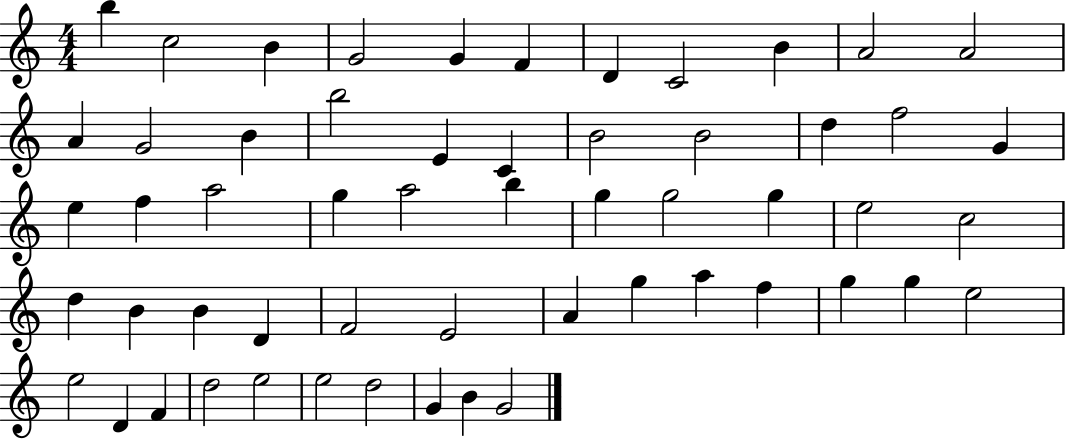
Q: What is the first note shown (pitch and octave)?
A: B5